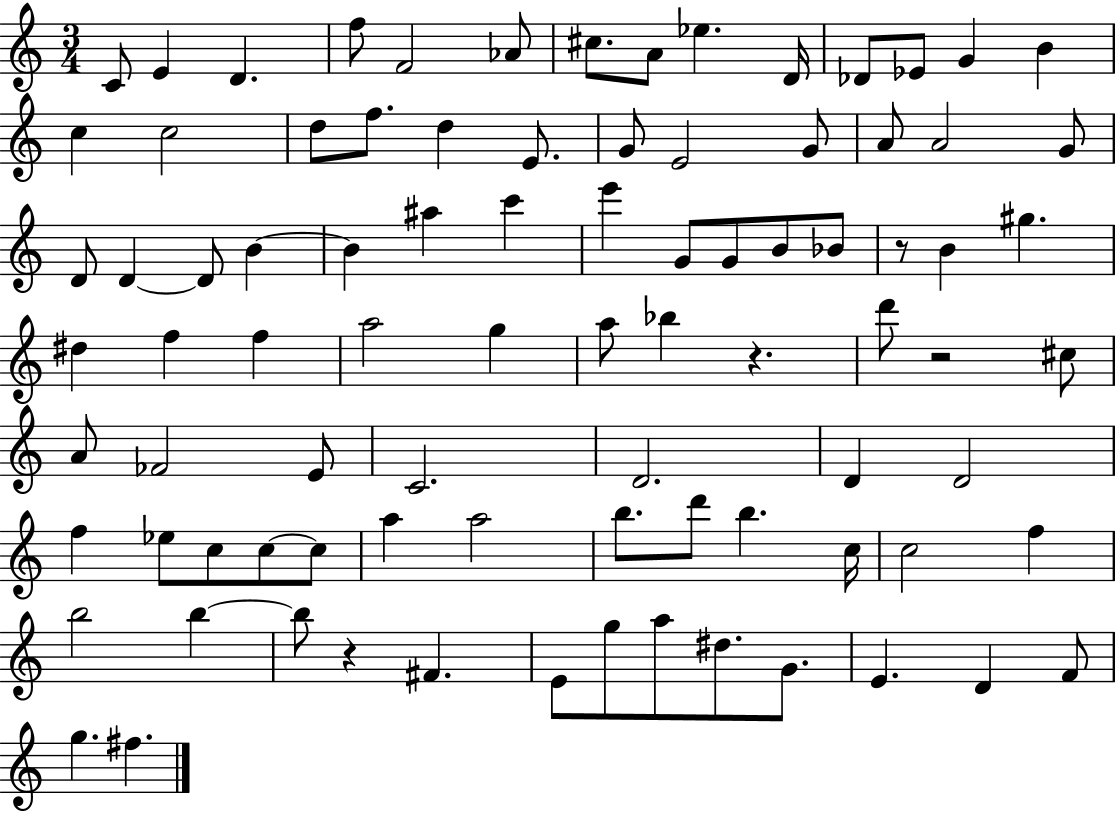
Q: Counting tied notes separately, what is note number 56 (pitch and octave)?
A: D4